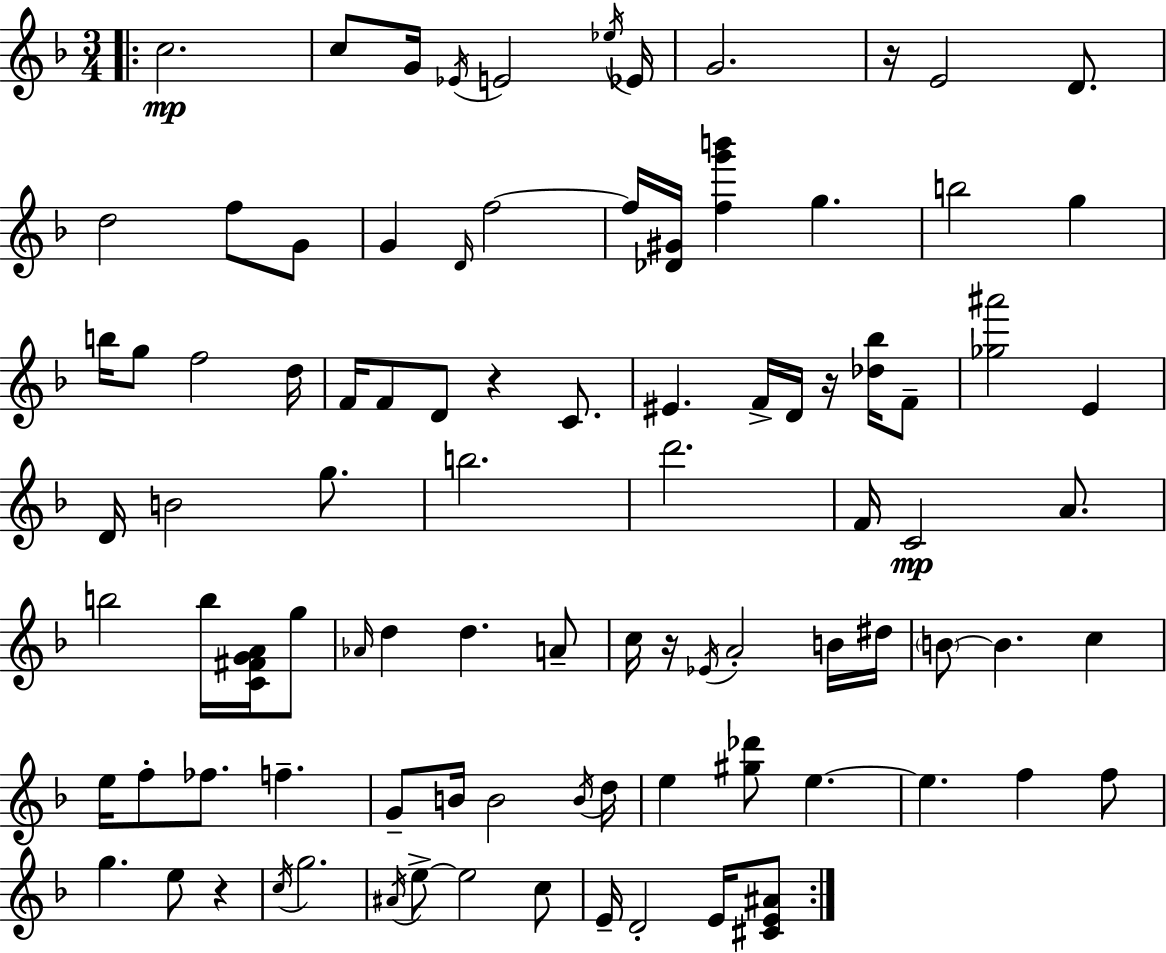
X:1
T:
M:3/4
L:1/8
K:F
|: !mp!c6 | c G/2 {/_E/2} =E4 {/_e/2} _E/2 | G6 | z/2 E4 D3/2 |
d4 f G | G2 {D/2} f4- | f/2 [_D^G]/2 [f=g'=b']2 =g3 | =b4 g2 |
=b/2 g f4 d/2 | F/2 F D z2 C3/2 | ^E3 !accent!F/2 D/2 z/2 [_db]/2 !tenuto!F | [_g^a']4 E2 |
D/2 =B4 g3/2 | =b6 | d'6 | F/2 !mp!C4 A3/2 |
=b4 =b/2 [C^FGA]/2 g | {_A/2} d2 d3 !tenuto!=A | c/2 z/2 {/_E/2} .A4 =B/2 ^d/2 | =B- =B3 c2 |
e/2 .f _f3/2 !tenuto!=f3 | !tenuto!G =B/2 =B4 {/=B/2} d/2 | e2 [^g_d'] e3- | e3 f2 f |
g3 e z2 | {/c/2} g6 | {/^A/2} !accent!e- e4 c | !tenuto!E/2 .D4 E/2 [^CE^A] :|